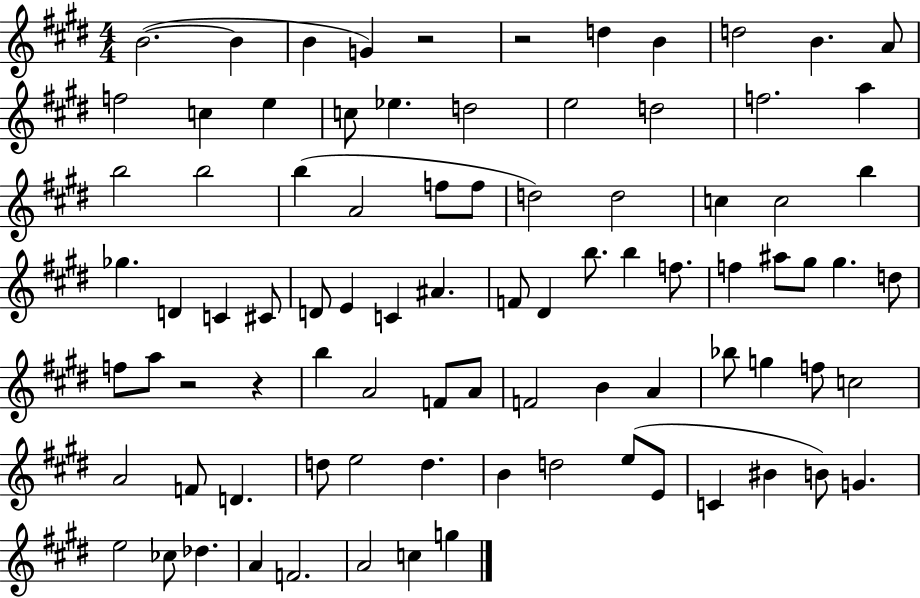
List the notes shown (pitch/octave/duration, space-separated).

B4/h. B4/q B4/q G4/q R/h R/h D5/q B4/q D5/h B4/q. A4/e F5/h C5/q E5/q C5/e Eb5/q. D5/h E5/h D5/h F5/h. A5/q B5/h B5/h B5/q A4/h F5/e F5/e D5/h D5/h C5/q C5/h B5/q Gb5/q. D4/q C4/q C#4/e D4/e E4/q C4/q A#4/q. F4/e D#4/q B5/e. B5/q F5/e. F5/q A#5/e G#5/e G#5/q. D5/e F5/e A5/e R/h R/q B5/q A4/h F4/e A4/e F4/h B4/q A4/q Bb5/e G5/q F5/e C5/h A4/h F4/e D4/q. D5/e E5/h D5/q. B4/q D5/h E5/e E4/e C4/q B#4/q B4/e G4/q. E5/h Cb5/e Db5/q. A4/q F4/h. A4/h C5/q G5/q